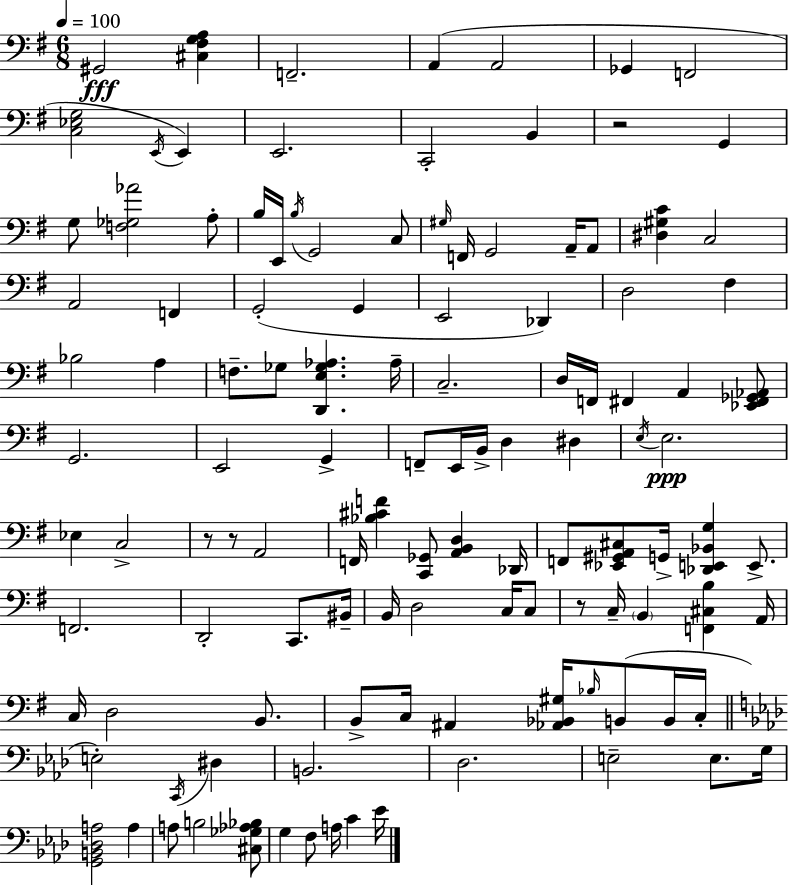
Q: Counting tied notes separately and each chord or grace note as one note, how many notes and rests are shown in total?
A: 117